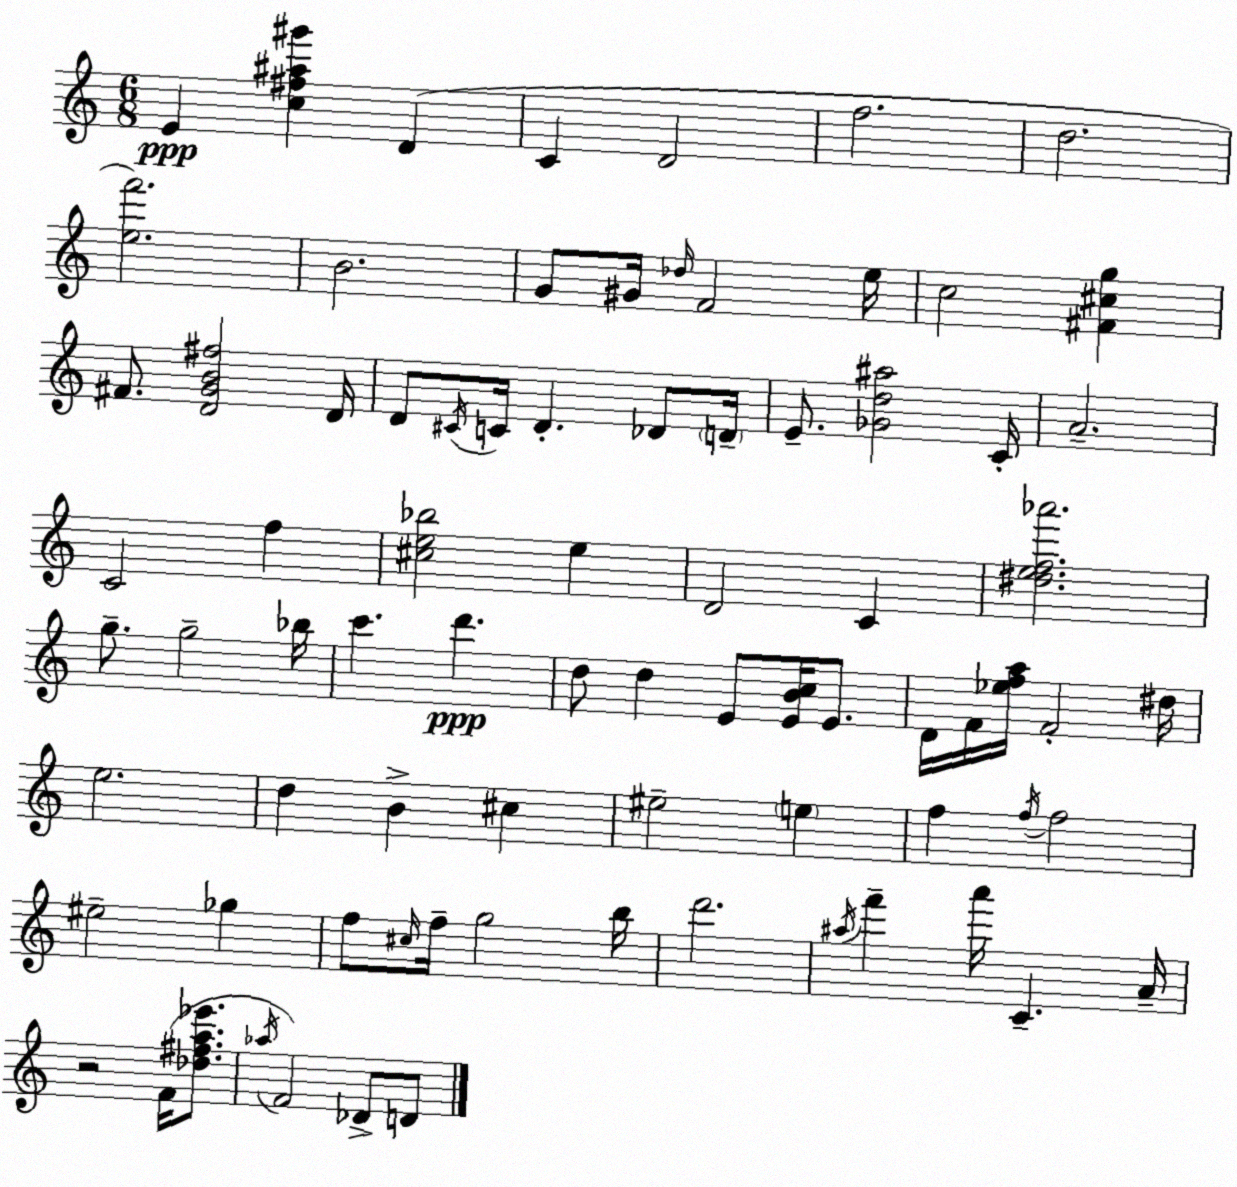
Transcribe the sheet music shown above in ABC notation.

X:1
T:
M:6/8
L:1/8
K:C
!ppp!E2 [c^f^a^g']2 (D2 | C2 D4 | f6 | d6 |
[ef']6) | B6 | G ^G/2 {_d/2} F4 e/2 | c4 [^F^cg]2 |
^F3/2 [DGB^f]4 D/2 | D {/^C/2} =C/2 .D3 _D !tenuto!=D/2 | !tenuto!E3/2 [_Gd^a]4 .C/2 | !tenuto!A6 |
C4 f2 | [^ce_b]4 e2 | D4 C2 | [^def_a']6 |
!tenuto!g3/2 !tenuto!g4 _b/2 | c'3 !ppp!d'3 | d d2 E [EBc]/2 E3/2 | D/2 F/2 [_efa]/2 .F4 ^d/2 |
e6 | d2 !accent!B2 ^c2 | !tenuto!^e4 =e2 | f2 {/f/2} f4 |
!tenuto!^e4 _g2 | f {^c/2} !tenuto!f/2 g4 b/2 | d'6 | {/^a/2} !tenuto!f'2 =a'/2 !tenuto!C3 !tenuto!=A/2 |
z4 (F/2 [_d^fa_e']3/2 | {/_a/2} F4) !accent!_D =D |]